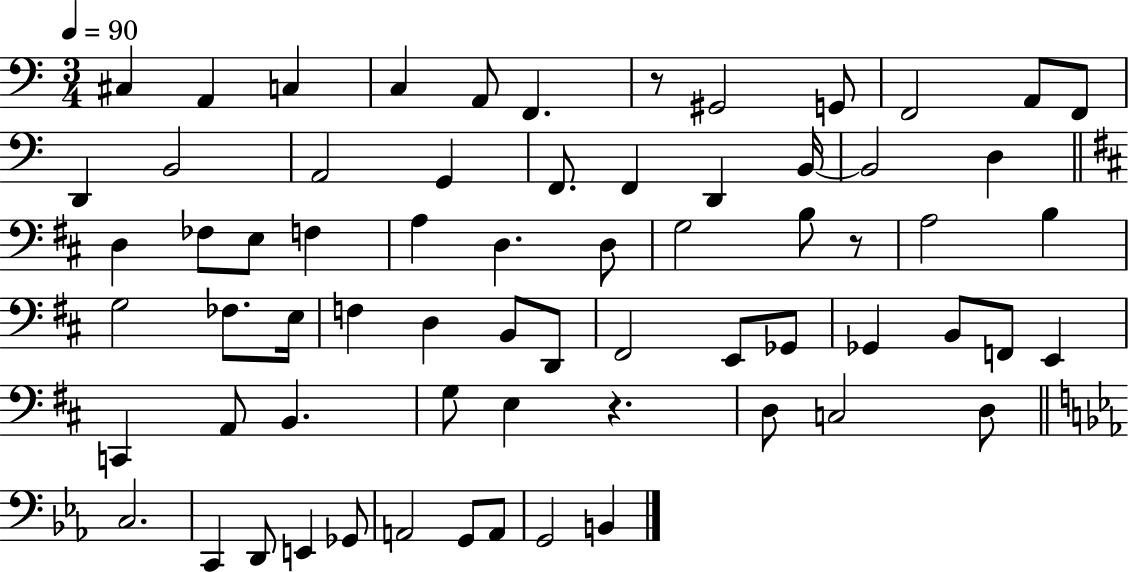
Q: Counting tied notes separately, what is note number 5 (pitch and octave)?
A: A2